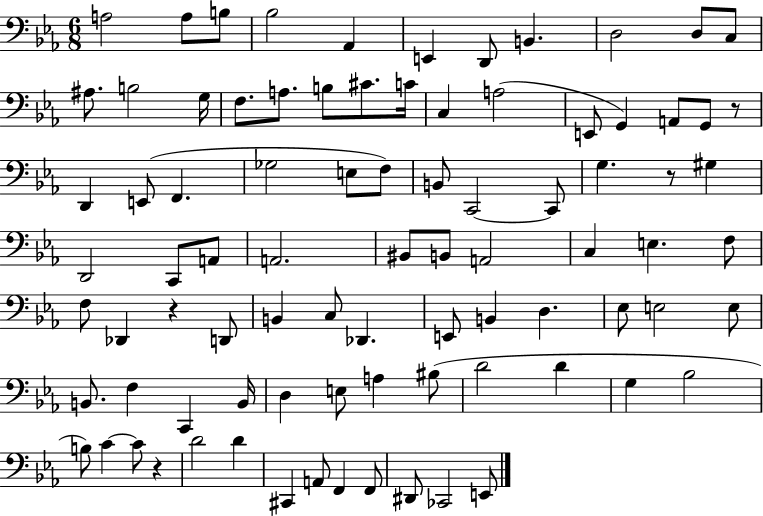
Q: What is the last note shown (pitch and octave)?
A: E2